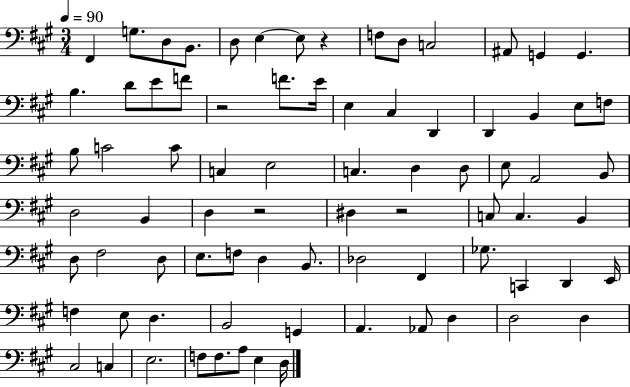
{
  \clef bass
  \numericTimeSignature
  \time 3/4
  \key a \major
  \tempo 4 = 90
  fis,4 g8. d8 b,8. | d8 e4~ e8 r4 | f8 d8 c2 | ais,8 g,4 g,4. | \break b4. d'8 e'8 f'8 | r2 f'8. e'16 | e4 cis4 d,4 | d,4 b,4 e8 f8 | \break b8 c'2 c'8 | c4 e2 | c4. d4 d8 | e8 a,2 b,8 | \break d2 b,4 | d4 r2 | dis4 r2 | c8 c4. b,4 | \break d8 fis2 d8 | e8. f8 d4 b,8. | des2 fis,4 | ges8. c,4 d,4 e,16 | \break f4 e8 d4. | b,2 g,4 | a,4. aes,8 d4 | d2 d4 | \break cis2 c4 | e2. | f8 f8. a8 e4 d16 | \bar "|."
}